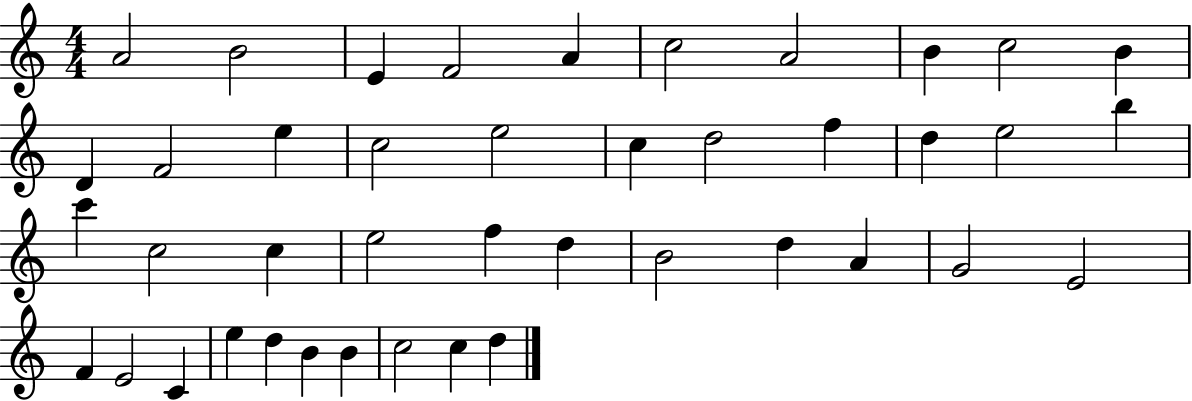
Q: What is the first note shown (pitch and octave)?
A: A4